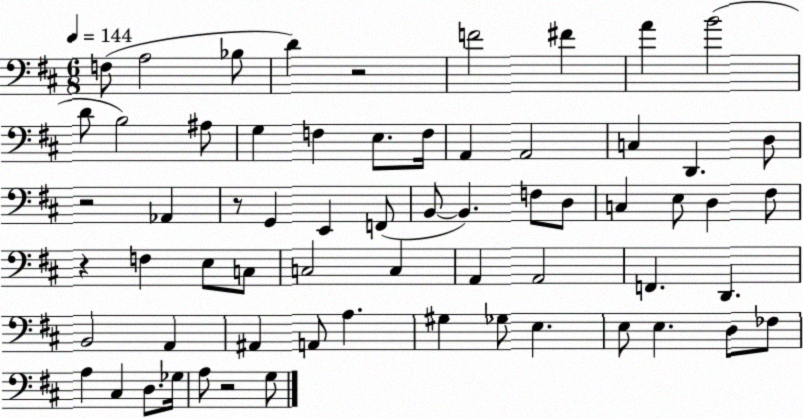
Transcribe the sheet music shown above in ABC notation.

X:1
T:
M:6/8
L:1/8
Q:1/4=144
K:D clef=bass
(=F, A,4 _B, | D2) z4 | =F4 ^F2 | A2 (B4 |
D B,4) ^A, | G,2 =F,2 E,3/2 =F,/2 | A,,2 A,,4 | =C,2 D,,3 D, |
z4 _A,,2 | z G,,2 E,,2 (=F,, | B,,- B,,3) =F, D, | =C,2 E, D,2 F, |
z2 =F,2 E, =C, | =C,4 =C,2 | A,,2 A,,4 | =F,,3 D,,3 |
B,,4 A,,2 | ^A,,2 =A,, =A,3 | ^G,2 _G, E,3 | E, E,3 D, _F, |
A,2 C,2 D,3/2 _G,/2 | A, z4 G, |]